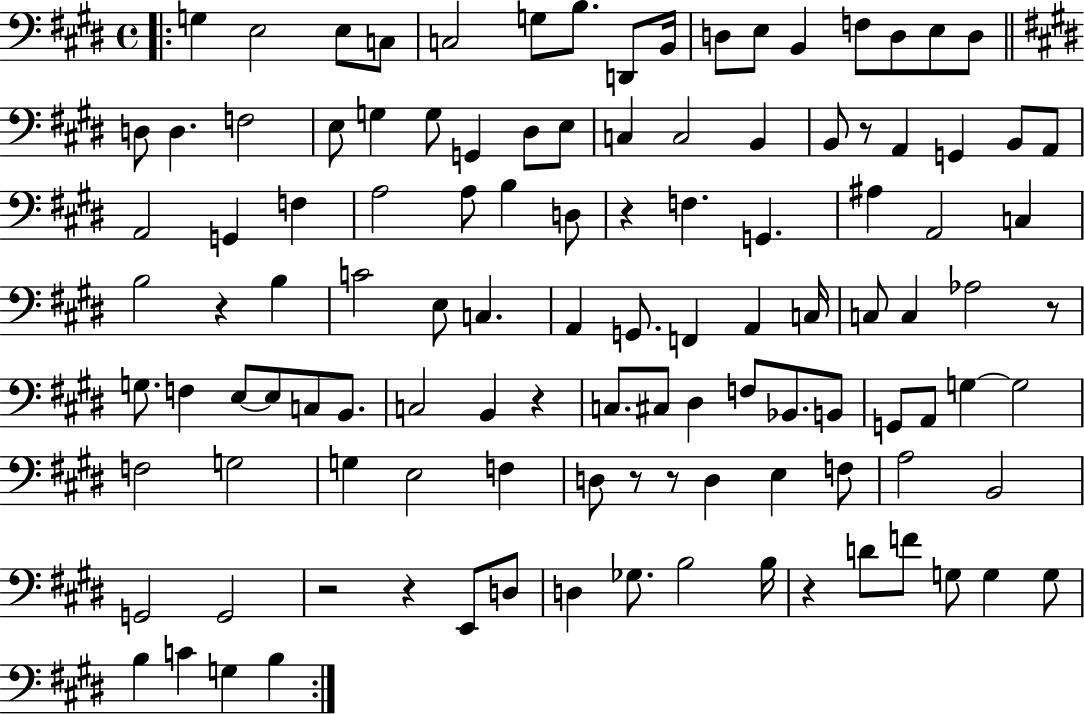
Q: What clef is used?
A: bass